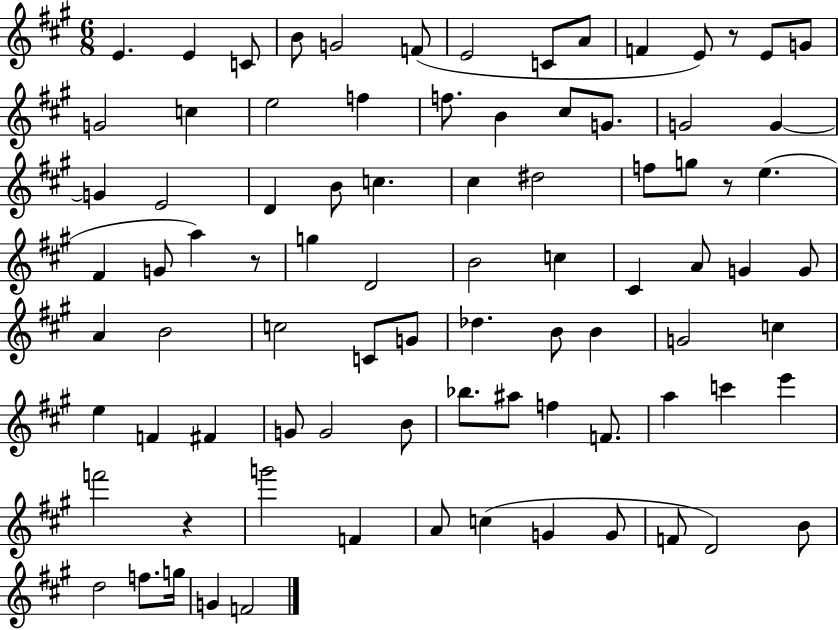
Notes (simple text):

E4/q. E4/q C4/e B4/e G4/h F4/e E4/h C4/e A4/e F4/q E4/e R/e E4/e G4/e G4/h C5/q E5/h F5/q F5/e. B4/q C#5/e G4/e. G4/h G4/q G4/q E4/h D4/q B4/e C5/q. C#5/q D#5/h F5/e G5/e R/e E5/q. F#4/q G4/e A5/q R/e G5/q D4/h B4/h C5/q C#4/q A4/e G4/q G4/e A4/q B4/h C5/h C4/e G4/e Db5/q. B4/e B4/q G4/h C5/q E5/q F4/q F#4/q G4/e G4/h B4/e Bb5/e. A#5/e F5/q F4/e. A5/q C6/q E6/q F6/h R/q G6/h F4/q A4/e C5/q G4/q G4/e F4/e D4/h B4/e D5/h F5/e. G5/s G4/q F4/h